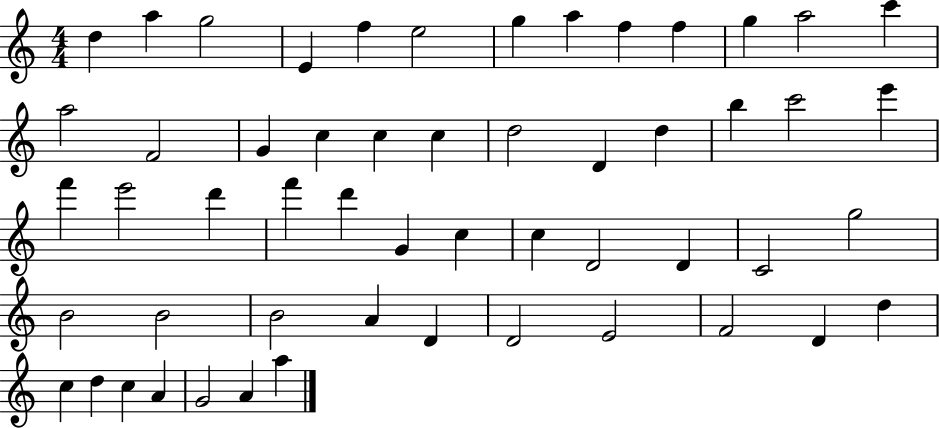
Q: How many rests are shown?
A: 0